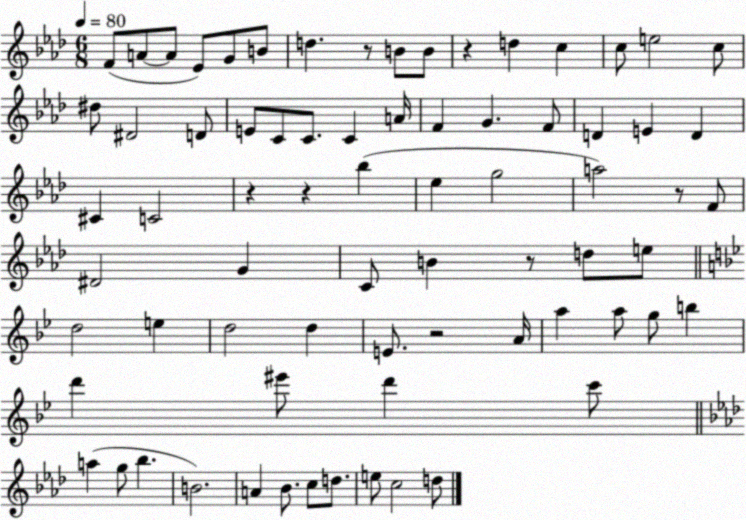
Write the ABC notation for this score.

X:1
T:
M:6/8
L:1/8
Q:1/4=80
K:Ab
(F =A- =A E) G =B | =d3 z =B =B | z2 =d2 c2 | c =e4 c |
^d ^D4 =D | =E C C3/2 C2 =A/2 | F2 G3 F | =D2 =E2 =D2 |
^C2 =C4 | z2 z2 (b2 | e2 g4 | =a4) z F |
^D4 G2 | C =B2 z =d =e ||
K:Gm
d4 =e2 | d4 d2 | =E3/2 z4 A/2 | a2 a g =b2 |
d'2 ^e' d'2 c' ||
K:Ab
(=a2 g b3 | =B6) | =A2 B3/2 c =d3/2 | =e c4 =d |]